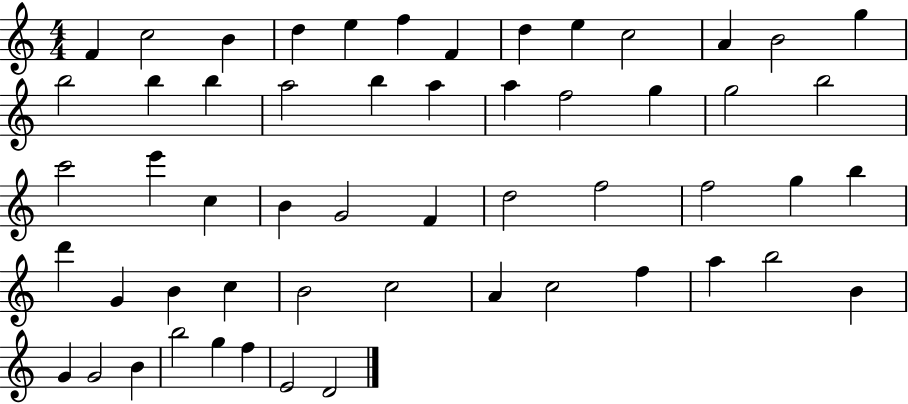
F4/q C5/h B4/q D5/q E5/q F5/q F4/q D5/q E5/q C5/h A4/q B4/h G5/q B5/h B5/q B5/q A5/h B5/q A5/q A5/q F5/h G5/q G5/h B5/h C6/h E6/q C5/q B4/q G4/h F4/q D5/h F5/h F5/h G5/q B5/q D6/q G4/q B4/q C5/q B4/h C5/h A4/q C5/h F5/q A5/q B5/h B4/q G4/q G4/h B4/q B5/h G5/q F5/q E4/h D4/h